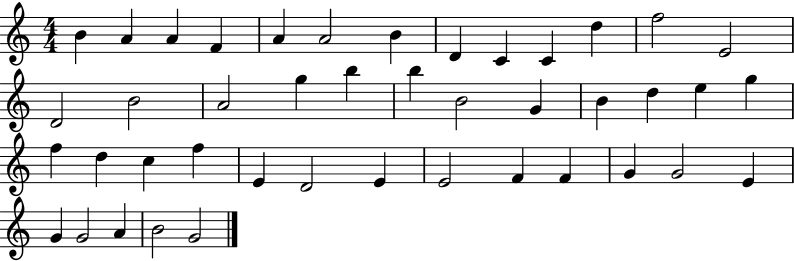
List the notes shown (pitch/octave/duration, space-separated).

B4/q A4/q A4/q F4/q A4/q A4/h B4/q D4/q C4/q C4/q D5/q F5/h E4/h D4/h B4/h A4/h G5/q B5/q B5/q B4/h G4/q B4/q D5/q E5/q G5/q F5/q D5/q C5/q F5/q E4/q D4/h E4/q E4/h F4/q F4/q G4/q G4/h E4/q G4/q G4/h A4/q B4/h G4/h